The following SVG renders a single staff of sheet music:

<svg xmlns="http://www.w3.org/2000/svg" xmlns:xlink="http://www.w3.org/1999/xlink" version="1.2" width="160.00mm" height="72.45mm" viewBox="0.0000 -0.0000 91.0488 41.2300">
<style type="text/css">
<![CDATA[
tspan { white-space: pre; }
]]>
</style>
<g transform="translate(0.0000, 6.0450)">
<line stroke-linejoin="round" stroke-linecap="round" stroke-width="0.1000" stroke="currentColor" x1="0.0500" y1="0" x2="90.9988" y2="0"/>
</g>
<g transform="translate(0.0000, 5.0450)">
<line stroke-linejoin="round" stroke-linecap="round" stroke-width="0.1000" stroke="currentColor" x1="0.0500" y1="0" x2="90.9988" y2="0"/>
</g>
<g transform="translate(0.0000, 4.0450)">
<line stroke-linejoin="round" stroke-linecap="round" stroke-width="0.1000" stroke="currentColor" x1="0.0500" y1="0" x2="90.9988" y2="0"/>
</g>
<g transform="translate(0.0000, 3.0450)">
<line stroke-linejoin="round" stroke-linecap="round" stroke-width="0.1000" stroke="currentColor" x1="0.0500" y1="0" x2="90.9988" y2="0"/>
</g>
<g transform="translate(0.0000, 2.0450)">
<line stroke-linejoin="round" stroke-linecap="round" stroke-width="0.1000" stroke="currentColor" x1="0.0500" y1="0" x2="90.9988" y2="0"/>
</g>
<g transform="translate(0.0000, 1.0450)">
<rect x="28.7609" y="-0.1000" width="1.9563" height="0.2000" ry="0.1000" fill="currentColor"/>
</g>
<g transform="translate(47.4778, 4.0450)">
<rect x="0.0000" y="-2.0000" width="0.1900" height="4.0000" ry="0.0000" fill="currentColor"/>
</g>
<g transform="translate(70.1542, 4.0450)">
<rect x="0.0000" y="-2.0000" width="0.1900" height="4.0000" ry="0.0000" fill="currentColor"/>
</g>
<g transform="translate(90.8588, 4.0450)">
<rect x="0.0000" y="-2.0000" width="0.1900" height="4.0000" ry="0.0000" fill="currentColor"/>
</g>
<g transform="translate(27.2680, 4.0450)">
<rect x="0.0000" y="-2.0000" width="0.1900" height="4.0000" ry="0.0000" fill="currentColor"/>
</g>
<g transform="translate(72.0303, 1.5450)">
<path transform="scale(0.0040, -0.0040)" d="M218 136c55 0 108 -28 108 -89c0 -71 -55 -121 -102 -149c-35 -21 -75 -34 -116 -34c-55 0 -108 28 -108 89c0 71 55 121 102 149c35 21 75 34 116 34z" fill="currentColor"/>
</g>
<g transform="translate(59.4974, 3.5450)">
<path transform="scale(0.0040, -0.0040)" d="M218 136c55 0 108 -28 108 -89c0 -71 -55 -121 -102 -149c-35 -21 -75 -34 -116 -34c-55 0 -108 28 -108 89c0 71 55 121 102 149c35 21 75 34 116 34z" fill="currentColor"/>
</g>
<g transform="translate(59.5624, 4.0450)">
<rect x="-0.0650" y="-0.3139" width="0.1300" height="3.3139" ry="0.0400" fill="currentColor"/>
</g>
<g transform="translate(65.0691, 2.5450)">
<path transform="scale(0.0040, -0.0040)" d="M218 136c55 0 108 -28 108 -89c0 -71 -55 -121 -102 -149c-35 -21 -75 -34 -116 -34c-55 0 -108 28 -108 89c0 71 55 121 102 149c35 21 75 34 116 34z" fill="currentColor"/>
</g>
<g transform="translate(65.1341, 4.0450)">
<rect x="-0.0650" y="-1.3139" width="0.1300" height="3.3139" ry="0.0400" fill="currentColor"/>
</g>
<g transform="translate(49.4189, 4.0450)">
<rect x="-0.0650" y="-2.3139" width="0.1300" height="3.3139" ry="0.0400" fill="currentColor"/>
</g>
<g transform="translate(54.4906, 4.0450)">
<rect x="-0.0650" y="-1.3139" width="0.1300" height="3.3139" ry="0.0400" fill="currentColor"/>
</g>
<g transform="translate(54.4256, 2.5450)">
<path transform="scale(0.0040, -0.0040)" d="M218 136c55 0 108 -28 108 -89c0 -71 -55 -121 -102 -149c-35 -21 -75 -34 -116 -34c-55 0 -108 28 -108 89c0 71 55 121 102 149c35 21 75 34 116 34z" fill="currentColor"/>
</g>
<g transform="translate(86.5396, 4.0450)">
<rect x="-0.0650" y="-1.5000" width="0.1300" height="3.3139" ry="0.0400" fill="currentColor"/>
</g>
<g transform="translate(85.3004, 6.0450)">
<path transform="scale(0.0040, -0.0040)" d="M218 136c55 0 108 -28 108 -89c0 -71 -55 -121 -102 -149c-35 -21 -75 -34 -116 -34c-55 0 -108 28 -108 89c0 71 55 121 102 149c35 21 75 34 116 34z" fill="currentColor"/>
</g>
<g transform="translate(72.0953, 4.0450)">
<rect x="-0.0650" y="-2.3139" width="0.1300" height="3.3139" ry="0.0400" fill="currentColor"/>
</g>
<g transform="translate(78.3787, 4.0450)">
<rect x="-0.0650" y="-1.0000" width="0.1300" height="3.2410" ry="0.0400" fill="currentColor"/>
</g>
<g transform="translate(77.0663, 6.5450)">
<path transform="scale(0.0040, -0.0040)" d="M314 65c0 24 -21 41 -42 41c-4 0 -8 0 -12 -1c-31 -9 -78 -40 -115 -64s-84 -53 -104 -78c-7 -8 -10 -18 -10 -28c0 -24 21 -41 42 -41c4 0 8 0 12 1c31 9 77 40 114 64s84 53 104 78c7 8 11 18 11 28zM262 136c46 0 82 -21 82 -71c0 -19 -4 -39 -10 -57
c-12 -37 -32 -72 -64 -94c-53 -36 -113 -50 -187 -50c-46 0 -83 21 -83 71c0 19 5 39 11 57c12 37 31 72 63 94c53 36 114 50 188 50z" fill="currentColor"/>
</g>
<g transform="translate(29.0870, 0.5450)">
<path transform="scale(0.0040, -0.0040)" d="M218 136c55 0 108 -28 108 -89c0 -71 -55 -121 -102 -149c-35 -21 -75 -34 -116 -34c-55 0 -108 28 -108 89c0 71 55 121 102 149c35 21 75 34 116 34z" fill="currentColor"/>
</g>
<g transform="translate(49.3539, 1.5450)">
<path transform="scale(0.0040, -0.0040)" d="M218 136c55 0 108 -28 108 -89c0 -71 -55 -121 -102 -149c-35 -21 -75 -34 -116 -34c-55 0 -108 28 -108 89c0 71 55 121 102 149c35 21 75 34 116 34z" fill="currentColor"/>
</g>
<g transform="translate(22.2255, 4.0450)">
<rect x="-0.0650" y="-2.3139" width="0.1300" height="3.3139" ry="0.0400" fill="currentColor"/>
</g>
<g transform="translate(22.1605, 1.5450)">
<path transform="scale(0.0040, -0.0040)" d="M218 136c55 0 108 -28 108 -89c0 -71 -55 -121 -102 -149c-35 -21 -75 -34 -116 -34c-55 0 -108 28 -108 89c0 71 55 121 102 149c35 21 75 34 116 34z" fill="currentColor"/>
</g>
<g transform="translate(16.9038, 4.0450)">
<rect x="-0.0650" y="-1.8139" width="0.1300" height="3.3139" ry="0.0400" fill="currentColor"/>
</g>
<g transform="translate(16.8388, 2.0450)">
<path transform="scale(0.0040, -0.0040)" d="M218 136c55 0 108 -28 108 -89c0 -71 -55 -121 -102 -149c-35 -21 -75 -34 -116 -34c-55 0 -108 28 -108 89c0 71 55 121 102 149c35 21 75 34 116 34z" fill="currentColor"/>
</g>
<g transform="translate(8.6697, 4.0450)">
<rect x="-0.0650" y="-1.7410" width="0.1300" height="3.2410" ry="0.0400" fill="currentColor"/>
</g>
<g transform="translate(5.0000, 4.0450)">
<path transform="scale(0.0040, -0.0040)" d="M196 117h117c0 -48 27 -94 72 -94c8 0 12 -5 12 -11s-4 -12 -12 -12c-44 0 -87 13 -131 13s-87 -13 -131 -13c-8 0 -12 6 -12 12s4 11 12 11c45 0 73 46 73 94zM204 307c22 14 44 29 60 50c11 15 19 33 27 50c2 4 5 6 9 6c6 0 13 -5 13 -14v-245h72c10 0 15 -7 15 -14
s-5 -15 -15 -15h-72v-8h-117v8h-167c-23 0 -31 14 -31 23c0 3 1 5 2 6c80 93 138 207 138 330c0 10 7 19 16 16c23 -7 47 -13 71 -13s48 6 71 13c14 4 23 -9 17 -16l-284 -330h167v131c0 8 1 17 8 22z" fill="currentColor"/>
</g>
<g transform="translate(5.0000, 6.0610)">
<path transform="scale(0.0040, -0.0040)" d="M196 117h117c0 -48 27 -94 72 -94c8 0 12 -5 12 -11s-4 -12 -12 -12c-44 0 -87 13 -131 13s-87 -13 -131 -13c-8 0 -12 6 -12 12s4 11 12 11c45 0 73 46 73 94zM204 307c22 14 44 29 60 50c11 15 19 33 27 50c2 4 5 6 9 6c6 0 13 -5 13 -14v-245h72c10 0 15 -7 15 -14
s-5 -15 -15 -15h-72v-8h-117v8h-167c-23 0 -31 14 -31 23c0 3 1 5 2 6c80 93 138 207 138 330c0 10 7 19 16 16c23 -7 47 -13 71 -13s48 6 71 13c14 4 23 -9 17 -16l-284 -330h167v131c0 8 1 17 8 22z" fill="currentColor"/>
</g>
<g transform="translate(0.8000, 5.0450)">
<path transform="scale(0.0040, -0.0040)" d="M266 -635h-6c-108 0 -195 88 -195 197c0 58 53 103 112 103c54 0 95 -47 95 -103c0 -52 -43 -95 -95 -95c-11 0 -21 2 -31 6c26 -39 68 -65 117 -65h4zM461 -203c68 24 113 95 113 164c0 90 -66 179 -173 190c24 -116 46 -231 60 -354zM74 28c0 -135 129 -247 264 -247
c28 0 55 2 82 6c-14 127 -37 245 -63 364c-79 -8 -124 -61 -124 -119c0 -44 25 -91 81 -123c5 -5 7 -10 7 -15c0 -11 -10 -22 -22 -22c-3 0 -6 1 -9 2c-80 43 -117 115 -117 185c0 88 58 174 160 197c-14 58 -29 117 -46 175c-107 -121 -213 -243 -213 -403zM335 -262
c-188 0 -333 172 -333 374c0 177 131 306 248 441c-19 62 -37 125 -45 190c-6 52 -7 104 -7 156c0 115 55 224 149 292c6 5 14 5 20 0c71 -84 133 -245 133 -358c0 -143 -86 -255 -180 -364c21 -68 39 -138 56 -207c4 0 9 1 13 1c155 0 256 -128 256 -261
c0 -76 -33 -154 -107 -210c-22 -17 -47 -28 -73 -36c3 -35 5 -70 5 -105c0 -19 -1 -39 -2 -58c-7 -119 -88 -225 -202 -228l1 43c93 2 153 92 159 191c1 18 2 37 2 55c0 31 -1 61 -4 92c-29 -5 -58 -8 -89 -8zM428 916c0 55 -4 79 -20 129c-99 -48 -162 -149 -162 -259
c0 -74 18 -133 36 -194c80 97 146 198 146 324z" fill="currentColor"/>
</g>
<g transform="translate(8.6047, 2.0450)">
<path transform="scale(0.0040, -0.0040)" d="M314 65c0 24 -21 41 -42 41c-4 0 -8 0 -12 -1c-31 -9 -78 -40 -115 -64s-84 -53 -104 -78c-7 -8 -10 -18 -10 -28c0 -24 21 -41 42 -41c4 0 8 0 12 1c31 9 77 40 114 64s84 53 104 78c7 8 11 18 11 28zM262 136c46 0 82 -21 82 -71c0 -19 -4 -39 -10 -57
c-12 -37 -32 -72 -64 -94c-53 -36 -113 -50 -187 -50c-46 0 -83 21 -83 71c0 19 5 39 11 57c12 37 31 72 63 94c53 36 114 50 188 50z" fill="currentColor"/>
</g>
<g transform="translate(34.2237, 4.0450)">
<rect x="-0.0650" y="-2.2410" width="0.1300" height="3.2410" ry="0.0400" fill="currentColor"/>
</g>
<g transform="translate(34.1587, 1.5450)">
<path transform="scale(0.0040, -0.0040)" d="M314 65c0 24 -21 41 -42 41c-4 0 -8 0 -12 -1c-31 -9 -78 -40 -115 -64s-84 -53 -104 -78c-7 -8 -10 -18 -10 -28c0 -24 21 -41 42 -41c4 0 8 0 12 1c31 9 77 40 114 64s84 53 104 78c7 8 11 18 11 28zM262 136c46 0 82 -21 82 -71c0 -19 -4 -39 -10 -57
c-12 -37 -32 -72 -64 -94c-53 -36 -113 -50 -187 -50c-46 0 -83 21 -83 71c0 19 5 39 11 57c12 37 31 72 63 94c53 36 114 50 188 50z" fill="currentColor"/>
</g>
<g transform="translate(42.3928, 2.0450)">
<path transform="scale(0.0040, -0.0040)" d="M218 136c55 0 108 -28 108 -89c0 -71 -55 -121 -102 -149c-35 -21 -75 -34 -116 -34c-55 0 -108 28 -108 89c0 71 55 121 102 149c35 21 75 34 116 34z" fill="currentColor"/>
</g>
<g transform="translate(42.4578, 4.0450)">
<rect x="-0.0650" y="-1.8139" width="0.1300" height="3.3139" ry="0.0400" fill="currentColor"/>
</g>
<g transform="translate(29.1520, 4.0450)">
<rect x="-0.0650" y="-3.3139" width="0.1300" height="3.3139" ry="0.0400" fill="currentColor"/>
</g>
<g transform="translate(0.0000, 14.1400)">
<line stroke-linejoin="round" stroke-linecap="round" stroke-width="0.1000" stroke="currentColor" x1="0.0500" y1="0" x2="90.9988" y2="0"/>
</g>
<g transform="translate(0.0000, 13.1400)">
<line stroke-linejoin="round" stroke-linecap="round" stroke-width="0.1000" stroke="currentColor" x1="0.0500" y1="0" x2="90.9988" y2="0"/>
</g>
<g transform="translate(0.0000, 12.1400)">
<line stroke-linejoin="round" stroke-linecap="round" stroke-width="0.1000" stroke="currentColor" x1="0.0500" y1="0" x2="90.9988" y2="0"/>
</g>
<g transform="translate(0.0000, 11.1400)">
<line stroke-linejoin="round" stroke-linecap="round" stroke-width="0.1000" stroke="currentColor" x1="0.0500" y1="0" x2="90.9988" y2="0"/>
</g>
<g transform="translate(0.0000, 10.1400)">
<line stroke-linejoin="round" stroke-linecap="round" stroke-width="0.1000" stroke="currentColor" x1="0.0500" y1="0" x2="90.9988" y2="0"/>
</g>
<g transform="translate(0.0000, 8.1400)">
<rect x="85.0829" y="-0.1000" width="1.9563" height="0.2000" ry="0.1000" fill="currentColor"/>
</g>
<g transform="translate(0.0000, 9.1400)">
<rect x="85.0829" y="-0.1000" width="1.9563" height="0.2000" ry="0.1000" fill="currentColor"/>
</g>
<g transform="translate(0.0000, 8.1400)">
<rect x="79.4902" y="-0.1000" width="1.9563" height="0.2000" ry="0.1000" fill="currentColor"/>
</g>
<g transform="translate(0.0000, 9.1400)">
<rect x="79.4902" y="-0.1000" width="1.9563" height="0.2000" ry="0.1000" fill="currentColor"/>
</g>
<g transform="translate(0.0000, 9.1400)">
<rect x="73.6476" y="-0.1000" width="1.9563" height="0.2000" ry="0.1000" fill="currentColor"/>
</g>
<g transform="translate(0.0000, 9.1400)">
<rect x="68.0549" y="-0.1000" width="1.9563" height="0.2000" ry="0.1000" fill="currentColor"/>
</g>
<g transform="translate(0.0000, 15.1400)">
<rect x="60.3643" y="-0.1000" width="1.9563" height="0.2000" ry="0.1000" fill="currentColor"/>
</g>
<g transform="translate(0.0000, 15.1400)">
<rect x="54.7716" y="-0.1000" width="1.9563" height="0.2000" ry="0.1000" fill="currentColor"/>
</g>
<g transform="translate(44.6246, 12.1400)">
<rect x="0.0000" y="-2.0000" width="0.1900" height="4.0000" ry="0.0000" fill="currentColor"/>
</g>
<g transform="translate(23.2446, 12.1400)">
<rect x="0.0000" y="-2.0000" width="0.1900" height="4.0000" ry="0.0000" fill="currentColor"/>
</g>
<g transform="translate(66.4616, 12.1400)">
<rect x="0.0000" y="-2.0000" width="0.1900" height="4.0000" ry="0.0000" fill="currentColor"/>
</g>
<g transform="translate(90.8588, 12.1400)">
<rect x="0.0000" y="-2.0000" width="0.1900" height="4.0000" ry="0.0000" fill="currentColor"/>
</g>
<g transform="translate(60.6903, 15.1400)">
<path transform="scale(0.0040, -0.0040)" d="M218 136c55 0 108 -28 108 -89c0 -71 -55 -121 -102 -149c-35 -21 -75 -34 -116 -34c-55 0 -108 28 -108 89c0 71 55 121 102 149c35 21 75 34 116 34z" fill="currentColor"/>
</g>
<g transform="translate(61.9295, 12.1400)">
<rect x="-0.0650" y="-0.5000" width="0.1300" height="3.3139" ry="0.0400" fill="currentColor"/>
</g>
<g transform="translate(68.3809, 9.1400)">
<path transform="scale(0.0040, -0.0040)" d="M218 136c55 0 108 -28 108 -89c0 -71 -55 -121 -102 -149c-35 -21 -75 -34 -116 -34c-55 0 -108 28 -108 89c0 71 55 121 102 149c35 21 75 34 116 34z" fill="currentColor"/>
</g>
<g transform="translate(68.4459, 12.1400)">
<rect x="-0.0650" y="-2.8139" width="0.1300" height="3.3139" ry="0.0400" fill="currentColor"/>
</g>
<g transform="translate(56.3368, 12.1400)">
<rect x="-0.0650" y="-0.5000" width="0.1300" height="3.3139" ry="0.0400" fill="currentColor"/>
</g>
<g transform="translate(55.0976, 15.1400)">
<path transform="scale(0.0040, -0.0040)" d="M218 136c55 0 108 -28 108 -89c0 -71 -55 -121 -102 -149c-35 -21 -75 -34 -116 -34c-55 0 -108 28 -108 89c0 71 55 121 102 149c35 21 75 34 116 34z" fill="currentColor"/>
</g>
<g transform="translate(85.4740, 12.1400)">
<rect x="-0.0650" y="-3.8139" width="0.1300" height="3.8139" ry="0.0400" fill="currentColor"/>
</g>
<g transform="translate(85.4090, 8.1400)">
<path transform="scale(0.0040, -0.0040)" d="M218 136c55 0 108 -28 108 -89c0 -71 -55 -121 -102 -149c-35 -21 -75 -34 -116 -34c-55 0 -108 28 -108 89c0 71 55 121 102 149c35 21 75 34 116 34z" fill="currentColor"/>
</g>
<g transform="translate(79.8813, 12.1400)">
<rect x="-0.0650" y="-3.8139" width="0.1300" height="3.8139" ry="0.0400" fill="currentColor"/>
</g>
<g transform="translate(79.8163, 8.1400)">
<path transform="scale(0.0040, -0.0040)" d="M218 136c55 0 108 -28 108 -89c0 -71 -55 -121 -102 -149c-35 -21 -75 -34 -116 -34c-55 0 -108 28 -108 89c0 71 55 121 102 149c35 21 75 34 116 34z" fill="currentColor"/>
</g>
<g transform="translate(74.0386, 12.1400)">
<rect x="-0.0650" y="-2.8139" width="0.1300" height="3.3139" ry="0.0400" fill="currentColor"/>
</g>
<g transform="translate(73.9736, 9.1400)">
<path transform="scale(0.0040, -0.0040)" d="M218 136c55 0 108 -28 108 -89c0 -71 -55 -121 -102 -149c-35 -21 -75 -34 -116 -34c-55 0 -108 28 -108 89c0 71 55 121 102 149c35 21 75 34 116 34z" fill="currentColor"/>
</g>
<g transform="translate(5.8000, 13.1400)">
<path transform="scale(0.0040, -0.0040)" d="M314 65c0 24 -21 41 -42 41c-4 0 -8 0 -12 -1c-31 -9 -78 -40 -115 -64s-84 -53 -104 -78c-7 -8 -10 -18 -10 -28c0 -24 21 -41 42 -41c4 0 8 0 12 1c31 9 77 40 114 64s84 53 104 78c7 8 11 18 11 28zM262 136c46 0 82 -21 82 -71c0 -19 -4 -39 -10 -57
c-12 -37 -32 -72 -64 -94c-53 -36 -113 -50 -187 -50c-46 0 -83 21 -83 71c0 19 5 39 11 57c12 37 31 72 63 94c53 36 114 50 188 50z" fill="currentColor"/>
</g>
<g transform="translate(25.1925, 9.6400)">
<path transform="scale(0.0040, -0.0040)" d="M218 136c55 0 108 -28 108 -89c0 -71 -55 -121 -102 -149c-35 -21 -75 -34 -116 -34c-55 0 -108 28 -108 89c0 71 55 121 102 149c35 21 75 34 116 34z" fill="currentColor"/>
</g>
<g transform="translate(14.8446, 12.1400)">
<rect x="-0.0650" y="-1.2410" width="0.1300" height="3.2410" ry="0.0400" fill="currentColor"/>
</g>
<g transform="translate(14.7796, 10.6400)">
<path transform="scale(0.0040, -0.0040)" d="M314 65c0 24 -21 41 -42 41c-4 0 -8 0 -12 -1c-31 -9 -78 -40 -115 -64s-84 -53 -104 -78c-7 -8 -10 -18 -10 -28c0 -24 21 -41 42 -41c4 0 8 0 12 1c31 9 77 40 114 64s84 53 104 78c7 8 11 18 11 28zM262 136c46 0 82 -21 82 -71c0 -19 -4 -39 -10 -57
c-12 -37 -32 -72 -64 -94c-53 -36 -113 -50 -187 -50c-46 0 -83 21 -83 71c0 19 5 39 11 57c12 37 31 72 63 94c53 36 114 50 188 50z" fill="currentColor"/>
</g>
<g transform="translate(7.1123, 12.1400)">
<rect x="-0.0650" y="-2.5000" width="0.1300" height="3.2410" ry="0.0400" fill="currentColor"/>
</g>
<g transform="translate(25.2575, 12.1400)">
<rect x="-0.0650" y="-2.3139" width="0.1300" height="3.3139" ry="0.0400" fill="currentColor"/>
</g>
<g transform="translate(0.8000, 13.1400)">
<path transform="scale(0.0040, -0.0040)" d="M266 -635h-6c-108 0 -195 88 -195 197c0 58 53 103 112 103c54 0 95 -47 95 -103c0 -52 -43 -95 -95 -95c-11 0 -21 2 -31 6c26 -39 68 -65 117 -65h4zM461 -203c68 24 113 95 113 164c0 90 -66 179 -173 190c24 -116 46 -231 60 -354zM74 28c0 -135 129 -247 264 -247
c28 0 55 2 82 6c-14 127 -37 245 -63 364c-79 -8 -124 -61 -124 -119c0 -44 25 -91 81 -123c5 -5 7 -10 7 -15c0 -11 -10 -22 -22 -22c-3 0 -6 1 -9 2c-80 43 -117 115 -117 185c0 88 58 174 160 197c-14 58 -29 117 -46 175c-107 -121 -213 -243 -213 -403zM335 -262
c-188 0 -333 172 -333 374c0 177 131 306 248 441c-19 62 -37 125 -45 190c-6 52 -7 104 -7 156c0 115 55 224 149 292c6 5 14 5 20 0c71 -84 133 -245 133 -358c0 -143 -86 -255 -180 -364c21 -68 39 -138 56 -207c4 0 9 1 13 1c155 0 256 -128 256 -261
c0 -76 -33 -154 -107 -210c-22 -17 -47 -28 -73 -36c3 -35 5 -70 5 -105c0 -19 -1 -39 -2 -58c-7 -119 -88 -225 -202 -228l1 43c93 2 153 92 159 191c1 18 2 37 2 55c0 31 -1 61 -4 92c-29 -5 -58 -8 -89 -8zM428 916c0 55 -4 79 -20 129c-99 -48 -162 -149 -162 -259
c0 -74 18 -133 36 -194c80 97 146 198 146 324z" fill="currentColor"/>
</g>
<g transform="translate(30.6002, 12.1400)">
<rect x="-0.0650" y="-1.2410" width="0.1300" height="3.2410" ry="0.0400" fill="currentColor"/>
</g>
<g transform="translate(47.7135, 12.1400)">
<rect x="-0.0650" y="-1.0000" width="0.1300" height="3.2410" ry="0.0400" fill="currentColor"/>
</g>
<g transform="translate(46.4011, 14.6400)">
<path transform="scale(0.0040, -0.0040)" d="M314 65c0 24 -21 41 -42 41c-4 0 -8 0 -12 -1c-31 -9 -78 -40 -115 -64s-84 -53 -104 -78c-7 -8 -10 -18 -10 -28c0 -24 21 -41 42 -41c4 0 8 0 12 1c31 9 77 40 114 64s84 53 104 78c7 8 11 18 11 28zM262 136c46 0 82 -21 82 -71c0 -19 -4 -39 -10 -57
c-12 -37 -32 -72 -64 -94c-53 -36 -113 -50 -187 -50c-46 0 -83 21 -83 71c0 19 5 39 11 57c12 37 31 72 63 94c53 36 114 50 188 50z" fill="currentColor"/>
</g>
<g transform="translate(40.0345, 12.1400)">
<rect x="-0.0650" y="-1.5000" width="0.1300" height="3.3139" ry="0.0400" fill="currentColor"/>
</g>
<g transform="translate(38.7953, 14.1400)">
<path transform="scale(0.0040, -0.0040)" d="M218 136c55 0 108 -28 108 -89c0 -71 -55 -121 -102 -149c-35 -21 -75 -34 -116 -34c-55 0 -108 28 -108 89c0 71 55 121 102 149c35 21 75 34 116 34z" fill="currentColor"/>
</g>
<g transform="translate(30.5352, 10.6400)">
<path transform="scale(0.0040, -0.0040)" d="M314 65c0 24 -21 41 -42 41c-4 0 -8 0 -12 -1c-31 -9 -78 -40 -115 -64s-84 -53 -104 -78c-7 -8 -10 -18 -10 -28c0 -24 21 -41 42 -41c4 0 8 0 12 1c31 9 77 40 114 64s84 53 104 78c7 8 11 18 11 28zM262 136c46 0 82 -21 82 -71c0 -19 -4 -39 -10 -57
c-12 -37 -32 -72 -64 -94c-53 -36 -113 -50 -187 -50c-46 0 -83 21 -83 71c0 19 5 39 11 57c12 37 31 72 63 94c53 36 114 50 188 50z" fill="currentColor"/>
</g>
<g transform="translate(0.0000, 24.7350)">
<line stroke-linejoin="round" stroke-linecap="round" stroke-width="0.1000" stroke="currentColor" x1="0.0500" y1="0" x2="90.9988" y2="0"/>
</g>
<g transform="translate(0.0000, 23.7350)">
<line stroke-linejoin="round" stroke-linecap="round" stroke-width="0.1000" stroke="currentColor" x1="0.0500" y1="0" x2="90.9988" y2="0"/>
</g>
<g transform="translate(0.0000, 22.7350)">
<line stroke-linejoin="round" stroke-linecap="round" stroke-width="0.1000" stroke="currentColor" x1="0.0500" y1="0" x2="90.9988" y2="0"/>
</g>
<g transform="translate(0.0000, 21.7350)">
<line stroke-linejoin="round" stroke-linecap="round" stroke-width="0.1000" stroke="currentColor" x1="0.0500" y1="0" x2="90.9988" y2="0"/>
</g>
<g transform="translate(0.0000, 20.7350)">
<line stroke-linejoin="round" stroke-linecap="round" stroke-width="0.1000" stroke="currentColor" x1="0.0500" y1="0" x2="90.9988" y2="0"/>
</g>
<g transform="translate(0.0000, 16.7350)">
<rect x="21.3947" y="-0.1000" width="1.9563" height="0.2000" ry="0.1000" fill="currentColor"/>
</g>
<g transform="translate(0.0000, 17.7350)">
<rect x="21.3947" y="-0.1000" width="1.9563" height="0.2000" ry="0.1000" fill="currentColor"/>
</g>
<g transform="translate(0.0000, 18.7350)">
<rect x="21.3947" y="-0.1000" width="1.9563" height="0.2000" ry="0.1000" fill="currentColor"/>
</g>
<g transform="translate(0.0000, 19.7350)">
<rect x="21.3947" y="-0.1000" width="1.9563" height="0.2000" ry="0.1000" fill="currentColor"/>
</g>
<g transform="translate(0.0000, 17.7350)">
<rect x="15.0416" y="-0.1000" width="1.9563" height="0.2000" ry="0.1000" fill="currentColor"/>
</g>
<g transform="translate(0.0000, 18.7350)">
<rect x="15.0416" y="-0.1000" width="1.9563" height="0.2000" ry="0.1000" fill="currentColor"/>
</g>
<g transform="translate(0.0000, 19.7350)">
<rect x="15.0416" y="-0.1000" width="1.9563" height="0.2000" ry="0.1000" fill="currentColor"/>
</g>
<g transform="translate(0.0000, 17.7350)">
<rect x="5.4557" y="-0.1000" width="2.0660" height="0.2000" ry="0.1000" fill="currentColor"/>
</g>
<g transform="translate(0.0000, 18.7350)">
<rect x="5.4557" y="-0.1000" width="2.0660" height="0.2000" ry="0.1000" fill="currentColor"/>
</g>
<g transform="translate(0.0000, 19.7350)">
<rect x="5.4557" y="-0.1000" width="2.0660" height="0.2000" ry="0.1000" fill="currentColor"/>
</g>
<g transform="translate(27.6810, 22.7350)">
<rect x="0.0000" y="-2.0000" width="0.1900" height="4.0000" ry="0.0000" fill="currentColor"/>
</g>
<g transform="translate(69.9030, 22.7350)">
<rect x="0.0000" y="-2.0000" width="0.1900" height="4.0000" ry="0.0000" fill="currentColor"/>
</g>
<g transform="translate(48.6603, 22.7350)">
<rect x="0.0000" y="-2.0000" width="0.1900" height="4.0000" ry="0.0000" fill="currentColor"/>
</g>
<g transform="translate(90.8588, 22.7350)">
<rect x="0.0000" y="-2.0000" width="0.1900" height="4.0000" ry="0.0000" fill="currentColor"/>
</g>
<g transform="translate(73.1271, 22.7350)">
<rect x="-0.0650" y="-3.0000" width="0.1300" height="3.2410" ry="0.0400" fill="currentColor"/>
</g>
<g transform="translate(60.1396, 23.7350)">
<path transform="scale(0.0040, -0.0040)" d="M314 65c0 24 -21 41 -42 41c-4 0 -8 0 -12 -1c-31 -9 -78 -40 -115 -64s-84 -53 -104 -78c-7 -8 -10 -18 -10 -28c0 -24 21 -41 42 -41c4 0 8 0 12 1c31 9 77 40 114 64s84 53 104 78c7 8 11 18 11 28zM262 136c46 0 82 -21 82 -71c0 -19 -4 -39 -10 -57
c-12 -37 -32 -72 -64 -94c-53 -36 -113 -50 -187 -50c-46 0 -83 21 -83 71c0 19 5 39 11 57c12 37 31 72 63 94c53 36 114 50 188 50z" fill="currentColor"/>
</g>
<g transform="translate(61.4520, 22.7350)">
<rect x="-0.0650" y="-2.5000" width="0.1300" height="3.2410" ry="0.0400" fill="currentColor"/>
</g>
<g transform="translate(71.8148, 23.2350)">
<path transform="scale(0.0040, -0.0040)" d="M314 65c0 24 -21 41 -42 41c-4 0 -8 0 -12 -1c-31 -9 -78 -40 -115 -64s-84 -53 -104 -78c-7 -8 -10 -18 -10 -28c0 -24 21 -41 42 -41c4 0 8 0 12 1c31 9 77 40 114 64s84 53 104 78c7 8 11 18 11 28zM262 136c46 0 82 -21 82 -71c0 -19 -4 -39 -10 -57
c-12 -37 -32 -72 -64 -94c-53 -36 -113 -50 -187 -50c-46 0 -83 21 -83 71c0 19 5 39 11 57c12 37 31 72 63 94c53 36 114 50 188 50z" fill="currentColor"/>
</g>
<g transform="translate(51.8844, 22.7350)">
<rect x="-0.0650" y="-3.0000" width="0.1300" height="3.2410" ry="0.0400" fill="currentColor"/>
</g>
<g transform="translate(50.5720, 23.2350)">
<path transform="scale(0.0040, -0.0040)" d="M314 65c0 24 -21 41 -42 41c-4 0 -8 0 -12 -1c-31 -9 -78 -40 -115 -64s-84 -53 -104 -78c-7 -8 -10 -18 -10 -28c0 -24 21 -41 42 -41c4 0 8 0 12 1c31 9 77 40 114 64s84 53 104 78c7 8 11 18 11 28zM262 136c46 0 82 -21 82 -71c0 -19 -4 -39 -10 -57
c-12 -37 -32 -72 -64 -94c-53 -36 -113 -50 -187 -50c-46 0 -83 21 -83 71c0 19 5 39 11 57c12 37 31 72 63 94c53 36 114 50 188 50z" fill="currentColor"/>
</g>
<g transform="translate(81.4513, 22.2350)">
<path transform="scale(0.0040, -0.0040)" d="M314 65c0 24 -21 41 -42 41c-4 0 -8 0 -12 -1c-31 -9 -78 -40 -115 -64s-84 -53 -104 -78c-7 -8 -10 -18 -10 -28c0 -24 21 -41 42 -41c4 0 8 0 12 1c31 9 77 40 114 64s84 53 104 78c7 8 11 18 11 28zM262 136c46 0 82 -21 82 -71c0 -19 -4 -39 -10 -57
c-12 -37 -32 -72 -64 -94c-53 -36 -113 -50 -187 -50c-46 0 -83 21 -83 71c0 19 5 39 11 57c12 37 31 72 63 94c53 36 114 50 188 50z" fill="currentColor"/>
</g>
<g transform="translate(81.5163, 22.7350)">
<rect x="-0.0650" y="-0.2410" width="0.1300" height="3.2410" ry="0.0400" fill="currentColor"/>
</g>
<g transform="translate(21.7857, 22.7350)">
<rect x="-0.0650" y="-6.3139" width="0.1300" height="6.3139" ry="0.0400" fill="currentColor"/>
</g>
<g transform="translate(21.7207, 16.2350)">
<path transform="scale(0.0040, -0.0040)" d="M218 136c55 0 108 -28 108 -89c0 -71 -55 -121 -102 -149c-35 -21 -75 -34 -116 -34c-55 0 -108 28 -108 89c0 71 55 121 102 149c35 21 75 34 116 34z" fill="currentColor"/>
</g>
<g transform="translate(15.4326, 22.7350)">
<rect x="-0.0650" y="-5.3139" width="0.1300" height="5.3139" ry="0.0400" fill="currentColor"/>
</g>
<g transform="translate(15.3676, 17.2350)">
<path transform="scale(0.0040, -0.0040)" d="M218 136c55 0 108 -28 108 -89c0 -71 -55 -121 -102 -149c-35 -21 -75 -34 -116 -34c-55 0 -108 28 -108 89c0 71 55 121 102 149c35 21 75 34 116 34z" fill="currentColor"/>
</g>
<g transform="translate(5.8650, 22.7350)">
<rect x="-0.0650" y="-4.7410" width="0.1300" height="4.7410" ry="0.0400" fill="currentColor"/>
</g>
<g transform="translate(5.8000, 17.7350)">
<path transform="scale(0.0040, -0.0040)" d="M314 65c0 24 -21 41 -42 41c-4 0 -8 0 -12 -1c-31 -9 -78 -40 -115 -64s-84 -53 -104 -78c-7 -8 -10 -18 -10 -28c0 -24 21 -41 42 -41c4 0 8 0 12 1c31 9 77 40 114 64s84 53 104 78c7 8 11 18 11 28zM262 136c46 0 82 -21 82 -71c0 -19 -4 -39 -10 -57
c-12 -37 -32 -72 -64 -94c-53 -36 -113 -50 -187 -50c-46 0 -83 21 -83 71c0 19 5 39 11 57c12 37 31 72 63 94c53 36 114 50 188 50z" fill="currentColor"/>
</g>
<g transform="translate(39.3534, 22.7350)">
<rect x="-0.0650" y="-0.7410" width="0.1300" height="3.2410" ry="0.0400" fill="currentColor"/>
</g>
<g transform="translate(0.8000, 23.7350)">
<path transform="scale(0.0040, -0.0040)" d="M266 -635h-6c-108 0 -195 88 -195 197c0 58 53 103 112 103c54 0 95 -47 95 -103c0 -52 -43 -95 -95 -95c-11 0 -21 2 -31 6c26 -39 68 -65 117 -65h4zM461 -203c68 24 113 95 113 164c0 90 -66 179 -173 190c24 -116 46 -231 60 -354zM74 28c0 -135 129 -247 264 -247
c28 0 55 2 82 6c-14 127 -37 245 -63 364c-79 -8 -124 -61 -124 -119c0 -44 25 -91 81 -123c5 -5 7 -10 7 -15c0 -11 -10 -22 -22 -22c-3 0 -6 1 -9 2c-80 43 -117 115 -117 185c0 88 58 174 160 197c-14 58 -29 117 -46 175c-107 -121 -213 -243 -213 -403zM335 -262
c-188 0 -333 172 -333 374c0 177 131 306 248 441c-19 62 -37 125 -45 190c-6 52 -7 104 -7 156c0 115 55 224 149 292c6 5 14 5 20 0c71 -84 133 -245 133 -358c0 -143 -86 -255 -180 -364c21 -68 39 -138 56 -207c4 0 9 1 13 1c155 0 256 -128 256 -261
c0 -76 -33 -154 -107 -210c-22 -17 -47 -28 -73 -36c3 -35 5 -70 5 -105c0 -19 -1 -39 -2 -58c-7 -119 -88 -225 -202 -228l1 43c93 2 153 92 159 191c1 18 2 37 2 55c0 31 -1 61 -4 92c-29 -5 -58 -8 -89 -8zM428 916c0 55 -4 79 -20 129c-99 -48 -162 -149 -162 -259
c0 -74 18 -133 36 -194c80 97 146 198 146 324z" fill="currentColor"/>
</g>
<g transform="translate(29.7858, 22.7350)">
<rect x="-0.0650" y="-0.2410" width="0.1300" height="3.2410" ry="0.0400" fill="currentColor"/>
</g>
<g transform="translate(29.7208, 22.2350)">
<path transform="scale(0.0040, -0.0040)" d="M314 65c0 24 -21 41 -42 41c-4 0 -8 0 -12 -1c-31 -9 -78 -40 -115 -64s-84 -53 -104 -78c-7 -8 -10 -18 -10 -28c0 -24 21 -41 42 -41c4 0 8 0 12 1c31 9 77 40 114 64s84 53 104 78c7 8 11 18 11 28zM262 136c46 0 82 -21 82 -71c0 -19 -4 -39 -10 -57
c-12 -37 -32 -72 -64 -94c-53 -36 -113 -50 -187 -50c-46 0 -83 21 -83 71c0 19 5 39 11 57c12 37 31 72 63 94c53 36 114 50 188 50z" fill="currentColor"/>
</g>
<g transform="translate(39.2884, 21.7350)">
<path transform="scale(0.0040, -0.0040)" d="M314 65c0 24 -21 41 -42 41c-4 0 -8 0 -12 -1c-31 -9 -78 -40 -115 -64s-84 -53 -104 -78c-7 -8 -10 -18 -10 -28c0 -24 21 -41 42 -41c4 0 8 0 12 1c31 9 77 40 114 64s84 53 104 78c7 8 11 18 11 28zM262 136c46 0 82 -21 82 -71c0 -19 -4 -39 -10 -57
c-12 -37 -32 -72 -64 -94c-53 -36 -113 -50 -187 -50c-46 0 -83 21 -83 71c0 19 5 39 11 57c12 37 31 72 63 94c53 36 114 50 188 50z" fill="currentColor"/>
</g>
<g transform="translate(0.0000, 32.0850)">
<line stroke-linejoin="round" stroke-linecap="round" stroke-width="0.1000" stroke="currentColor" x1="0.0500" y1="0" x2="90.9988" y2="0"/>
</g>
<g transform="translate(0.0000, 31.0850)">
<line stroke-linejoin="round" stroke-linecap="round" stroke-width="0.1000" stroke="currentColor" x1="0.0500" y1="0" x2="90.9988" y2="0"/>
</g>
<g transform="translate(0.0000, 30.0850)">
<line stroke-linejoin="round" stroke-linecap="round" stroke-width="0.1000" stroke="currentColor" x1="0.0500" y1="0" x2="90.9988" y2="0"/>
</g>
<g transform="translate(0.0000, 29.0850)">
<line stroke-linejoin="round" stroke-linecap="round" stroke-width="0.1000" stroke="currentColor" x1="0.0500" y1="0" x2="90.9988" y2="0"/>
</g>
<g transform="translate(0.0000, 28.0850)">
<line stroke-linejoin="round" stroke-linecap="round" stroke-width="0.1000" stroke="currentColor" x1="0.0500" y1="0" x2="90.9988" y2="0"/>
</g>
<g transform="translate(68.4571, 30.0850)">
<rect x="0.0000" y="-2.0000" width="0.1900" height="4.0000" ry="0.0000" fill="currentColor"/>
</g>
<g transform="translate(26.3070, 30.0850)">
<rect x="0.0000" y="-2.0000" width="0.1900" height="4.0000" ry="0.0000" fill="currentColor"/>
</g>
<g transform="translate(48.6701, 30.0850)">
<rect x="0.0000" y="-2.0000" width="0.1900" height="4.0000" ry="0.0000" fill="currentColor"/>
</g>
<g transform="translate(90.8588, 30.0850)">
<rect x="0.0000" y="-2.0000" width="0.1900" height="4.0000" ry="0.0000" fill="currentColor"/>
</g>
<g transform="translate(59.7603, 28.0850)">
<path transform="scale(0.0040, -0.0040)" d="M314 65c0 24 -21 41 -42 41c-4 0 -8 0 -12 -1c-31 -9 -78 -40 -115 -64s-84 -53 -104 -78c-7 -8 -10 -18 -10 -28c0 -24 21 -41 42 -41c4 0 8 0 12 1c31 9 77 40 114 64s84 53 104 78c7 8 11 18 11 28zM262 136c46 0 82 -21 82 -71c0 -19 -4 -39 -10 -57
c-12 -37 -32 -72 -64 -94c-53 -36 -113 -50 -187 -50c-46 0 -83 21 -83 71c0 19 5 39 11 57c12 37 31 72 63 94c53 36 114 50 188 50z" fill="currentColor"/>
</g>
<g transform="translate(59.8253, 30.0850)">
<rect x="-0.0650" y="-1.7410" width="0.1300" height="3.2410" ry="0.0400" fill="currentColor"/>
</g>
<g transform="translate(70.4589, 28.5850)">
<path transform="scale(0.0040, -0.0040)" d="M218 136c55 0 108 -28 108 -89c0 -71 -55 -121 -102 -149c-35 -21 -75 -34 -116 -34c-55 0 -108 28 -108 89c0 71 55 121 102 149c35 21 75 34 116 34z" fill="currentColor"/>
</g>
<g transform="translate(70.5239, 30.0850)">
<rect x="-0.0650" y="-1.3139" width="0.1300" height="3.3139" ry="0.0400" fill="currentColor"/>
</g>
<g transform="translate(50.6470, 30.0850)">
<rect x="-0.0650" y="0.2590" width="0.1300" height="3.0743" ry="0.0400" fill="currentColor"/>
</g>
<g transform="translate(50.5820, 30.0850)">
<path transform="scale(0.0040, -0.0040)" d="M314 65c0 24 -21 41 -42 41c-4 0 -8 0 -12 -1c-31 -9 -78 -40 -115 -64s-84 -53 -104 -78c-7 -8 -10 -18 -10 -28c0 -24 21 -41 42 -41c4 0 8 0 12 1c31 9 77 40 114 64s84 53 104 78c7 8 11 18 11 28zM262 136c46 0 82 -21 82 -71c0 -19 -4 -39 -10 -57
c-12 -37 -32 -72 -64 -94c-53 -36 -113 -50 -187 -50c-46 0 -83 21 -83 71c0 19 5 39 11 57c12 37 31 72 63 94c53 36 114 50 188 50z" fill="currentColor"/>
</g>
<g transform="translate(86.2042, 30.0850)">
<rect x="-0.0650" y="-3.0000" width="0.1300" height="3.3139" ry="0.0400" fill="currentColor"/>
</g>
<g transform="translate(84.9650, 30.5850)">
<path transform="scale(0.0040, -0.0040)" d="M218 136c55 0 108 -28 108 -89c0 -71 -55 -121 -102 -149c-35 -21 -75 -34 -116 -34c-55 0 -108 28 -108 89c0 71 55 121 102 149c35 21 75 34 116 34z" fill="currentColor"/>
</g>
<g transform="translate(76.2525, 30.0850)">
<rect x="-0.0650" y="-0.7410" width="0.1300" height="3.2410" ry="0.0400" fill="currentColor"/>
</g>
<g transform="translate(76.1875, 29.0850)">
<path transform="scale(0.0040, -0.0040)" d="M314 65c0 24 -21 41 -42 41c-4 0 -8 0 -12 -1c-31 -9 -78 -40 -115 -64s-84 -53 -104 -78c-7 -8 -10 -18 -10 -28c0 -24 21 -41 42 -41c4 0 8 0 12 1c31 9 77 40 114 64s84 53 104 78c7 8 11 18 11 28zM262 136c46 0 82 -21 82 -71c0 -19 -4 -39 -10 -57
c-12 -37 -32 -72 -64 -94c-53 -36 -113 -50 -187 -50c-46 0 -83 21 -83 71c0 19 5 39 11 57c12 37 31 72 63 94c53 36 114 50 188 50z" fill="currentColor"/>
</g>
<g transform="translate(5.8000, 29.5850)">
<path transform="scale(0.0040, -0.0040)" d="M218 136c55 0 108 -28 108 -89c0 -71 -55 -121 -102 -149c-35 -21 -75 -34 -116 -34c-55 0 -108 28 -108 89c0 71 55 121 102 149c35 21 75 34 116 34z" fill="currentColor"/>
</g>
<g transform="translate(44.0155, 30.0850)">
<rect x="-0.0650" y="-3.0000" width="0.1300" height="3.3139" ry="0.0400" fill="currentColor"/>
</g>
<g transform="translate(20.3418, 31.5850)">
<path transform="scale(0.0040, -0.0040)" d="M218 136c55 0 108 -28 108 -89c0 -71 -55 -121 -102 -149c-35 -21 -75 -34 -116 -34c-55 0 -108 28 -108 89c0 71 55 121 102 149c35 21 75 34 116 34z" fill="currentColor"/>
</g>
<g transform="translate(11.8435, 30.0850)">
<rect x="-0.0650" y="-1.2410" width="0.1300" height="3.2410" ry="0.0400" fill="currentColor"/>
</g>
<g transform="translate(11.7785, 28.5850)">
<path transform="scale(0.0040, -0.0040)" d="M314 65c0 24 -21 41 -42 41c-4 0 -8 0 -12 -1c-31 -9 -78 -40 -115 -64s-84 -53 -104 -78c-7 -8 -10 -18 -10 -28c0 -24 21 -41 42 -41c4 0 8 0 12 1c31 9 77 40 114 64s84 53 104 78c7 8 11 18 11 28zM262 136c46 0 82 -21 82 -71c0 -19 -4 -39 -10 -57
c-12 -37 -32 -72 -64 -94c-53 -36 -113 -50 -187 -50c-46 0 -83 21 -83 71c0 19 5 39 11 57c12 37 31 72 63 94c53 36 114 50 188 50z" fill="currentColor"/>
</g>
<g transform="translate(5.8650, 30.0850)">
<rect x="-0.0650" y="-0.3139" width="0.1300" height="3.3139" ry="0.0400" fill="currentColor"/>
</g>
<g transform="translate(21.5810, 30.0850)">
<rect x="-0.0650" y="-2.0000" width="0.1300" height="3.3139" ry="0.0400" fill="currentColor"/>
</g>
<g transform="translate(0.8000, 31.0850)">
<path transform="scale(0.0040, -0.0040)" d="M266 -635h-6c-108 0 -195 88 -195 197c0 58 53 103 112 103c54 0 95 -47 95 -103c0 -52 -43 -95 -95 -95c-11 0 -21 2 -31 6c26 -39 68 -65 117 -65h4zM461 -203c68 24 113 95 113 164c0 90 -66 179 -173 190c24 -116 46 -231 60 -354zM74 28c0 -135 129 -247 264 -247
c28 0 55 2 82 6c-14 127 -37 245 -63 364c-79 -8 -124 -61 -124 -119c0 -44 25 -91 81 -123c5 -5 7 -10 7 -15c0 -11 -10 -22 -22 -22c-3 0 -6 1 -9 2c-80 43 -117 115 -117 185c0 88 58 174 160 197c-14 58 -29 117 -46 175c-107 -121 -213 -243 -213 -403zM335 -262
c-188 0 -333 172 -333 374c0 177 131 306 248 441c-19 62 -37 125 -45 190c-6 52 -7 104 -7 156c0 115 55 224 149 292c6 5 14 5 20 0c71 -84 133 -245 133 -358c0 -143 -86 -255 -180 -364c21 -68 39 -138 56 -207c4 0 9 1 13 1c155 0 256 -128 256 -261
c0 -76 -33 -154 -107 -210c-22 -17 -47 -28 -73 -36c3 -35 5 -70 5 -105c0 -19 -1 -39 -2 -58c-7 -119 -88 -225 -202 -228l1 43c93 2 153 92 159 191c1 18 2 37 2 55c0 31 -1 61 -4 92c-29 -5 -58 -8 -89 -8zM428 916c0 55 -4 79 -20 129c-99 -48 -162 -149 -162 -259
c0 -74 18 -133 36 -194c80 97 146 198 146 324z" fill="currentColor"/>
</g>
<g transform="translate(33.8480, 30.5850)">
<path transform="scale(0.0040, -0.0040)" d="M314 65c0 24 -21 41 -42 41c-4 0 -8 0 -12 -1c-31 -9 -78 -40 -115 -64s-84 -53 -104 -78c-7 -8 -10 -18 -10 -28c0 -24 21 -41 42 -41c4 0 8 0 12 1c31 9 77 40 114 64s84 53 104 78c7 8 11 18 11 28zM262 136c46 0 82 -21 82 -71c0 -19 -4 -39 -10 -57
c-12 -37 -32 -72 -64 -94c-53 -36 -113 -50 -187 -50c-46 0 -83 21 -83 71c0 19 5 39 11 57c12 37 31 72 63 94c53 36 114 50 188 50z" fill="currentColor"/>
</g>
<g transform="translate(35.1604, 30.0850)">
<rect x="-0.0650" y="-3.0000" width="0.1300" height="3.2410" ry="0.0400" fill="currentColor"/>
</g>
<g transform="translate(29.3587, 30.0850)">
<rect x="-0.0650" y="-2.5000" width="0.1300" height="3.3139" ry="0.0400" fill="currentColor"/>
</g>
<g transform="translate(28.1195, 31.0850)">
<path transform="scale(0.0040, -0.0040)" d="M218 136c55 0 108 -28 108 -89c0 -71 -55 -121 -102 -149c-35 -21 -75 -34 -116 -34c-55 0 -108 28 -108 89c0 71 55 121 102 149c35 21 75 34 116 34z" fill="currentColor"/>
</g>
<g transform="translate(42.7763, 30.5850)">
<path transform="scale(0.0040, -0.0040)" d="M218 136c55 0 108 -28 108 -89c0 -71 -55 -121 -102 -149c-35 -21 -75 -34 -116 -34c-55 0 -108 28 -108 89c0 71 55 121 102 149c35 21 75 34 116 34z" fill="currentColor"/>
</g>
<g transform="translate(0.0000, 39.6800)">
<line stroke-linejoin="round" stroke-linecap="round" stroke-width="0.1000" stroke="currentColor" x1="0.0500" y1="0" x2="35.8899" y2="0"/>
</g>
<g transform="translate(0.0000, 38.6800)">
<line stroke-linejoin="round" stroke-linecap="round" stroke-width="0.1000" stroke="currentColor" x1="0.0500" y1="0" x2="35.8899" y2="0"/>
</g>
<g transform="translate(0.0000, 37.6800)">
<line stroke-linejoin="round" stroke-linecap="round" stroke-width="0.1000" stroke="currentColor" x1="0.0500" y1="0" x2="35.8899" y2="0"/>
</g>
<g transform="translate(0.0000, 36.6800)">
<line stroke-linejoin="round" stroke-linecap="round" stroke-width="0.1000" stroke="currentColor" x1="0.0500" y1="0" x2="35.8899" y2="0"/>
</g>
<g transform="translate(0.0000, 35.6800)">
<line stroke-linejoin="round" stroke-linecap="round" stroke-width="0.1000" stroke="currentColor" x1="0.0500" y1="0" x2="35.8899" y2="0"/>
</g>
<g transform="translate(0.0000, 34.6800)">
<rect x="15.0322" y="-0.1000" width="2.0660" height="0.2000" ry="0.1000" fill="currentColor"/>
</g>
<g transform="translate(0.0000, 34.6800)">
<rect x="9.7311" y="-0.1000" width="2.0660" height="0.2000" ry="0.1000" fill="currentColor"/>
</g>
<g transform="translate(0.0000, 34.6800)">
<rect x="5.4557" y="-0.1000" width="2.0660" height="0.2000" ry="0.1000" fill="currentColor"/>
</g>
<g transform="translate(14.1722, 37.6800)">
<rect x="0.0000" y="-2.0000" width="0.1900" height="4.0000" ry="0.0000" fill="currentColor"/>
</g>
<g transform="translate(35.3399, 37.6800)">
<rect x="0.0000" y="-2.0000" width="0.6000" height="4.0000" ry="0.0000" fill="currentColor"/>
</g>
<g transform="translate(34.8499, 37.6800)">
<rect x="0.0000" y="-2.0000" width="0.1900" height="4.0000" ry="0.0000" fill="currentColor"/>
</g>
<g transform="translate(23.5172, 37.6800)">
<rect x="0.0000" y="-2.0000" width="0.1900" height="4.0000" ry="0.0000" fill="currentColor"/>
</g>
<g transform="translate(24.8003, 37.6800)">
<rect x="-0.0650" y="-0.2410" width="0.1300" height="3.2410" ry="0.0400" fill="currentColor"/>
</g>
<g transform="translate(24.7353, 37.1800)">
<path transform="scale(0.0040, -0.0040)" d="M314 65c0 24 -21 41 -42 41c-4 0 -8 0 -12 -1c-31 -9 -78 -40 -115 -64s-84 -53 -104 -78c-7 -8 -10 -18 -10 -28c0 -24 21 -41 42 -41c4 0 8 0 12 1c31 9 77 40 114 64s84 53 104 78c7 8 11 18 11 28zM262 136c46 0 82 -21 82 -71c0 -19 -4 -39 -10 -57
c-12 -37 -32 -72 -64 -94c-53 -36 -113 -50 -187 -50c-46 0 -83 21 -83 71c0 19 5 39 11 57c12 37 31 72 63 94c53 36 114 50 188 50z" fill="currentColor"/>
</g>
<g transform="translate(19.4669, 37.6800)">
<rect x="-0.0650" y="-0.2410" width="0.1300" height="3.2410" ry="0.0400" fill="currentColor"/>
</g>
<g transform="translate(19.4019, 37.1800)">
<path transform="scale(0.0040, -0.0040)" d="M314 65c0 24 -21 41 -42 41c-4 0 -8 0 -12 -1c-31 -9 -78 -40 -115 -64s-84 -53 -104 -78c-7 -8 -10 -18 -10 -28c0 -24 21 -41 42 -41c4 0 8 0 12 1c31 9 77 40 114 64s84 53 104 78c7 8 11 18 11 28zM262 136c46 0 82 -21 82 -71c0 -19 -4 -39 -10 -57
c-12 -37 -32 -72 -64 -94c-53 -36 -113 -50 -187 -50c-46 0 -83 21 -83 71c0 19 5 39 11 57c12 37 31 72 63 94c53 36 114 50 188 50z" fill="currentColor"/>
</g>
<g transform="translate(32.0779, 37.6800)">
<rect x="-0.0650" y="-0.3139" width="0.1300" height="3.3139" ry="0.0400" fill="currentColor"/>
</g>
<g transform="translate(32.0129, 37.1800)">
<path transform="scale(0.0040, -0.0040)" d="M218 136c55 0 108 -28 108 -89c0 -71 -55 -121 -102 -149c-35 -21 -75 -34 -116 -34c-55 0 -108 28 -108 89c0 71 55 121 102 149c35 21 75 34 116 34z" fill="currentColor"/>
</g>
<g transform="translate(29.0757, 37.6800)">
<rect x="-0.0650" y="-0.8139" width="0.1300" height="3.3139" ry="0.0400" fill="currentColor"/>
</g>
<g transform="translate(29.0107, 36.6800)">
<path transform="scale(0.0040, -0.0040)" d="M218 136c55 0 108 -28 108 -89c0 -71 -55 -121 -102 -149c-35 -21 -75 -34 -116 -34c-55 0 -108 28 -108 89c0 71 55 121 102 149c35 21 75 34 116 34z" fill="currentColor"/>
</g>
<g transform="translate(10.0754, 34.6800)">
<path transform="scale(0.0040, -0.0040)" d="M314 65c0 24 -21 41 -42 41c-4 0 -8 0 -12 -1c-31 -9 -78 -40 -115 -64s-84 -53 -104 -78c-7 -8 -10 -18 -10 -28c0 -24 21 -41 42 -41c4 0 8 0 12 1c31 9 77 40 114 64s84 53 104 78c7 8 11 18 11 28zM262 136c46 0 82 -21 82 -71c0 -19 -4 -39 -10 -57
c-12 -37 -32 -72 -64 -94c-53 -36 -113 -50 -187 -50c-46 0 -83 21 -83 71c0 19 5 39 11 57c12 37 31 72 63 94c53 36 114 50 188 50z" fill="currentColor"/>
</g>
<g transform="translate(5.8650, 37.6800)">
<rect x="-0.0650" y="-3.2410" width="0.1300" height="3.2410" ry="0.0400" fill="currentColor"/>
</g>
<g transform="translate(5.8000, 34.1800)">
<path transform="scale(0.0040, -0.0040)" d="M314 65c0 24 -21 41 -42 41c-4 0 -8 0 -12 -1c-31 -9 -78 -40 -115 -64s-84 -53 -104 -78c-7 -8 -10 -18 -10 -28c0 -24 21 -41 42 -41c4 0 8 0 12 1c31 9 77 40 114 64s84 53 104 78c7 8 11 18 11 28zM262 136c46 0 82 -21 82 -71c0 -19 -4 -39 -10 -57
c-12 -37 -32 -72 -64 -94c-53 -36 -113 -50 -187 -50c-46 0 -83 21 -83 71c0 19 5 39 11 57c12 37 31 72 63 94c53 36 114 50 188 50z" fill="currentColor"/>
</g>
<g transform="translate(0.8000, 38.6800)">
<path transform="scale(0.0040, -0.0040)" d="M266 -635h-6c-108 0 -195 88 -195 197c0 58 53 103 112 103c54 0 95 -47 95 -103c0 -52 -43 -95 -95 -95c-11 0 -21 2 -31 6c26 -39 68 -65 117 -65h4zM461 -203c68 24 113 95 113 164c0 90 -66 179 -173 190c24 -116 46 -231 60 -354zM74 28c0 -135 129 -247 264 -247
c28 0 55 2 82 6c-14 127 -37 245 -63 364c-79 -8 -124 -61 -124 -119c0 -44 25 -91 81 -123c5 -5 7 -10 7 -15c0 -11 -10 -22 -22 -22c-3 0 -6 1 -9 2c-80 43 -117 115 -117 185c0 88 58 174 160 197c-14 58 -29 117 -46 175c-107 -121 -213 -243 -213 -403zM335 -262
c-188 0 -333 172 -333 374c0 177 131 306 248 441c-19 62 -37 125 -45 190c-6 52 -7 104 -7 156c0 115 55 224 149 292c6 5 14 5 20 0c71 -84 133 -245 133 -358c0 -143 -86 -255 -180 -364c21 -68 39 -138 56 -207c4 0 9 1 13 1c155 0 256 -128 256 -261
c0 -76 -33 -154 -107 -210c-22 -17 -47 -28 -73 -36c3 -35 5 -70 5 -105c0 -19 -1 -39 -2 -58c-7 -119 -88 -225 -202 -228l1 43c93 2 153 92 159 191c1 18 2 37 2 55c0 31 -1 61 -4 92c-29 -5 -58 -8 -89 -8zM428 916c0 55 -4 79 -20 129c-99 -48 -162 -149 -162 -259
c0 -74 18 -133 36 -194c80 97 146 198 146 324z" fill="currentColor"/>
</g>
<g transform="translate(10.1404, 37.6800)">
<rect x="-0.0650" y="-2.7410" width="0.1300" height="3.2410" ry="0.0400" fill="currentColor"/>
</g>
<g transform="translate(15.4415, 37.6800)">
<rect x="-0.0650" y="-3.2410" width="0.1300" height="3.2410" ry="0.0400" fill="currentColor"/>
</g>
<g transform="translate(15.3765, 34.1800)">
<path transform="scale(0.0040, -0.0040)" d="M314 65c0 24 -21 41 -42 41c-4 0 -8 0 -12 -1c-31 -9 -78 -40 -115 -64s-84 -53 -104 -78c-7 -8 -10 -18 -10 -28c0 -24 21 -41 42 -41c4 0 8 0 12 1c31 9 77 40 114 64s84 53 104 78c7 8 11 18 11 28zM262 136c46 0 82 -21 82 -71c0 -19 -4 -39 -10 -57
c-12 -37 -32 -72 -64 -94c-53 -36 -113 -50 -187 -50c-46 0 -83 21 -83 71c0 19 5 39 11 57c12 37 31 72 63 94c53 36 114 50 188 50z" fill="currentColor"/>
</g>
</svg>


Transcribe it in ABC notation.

X:1
T:
M:4/4
L:1/8
K:C
f4 f2 g2 | b2 g4 f2 | g2 e2 c2 e2 | g2 D4 E2 |
G4 e4 | g2 e4 E2 | D4 C2 C2 | a2 a2 c'2 c'2 |
e'4 f'2 a'2 | c4 d4 | A4 G4 | A4 c4 |
c2 e4 F2 | G2 A4 A2 | B4 f4 | e2 d4 A2 |
b4 a4 | b4 c4 | c4 d2 c2 |]